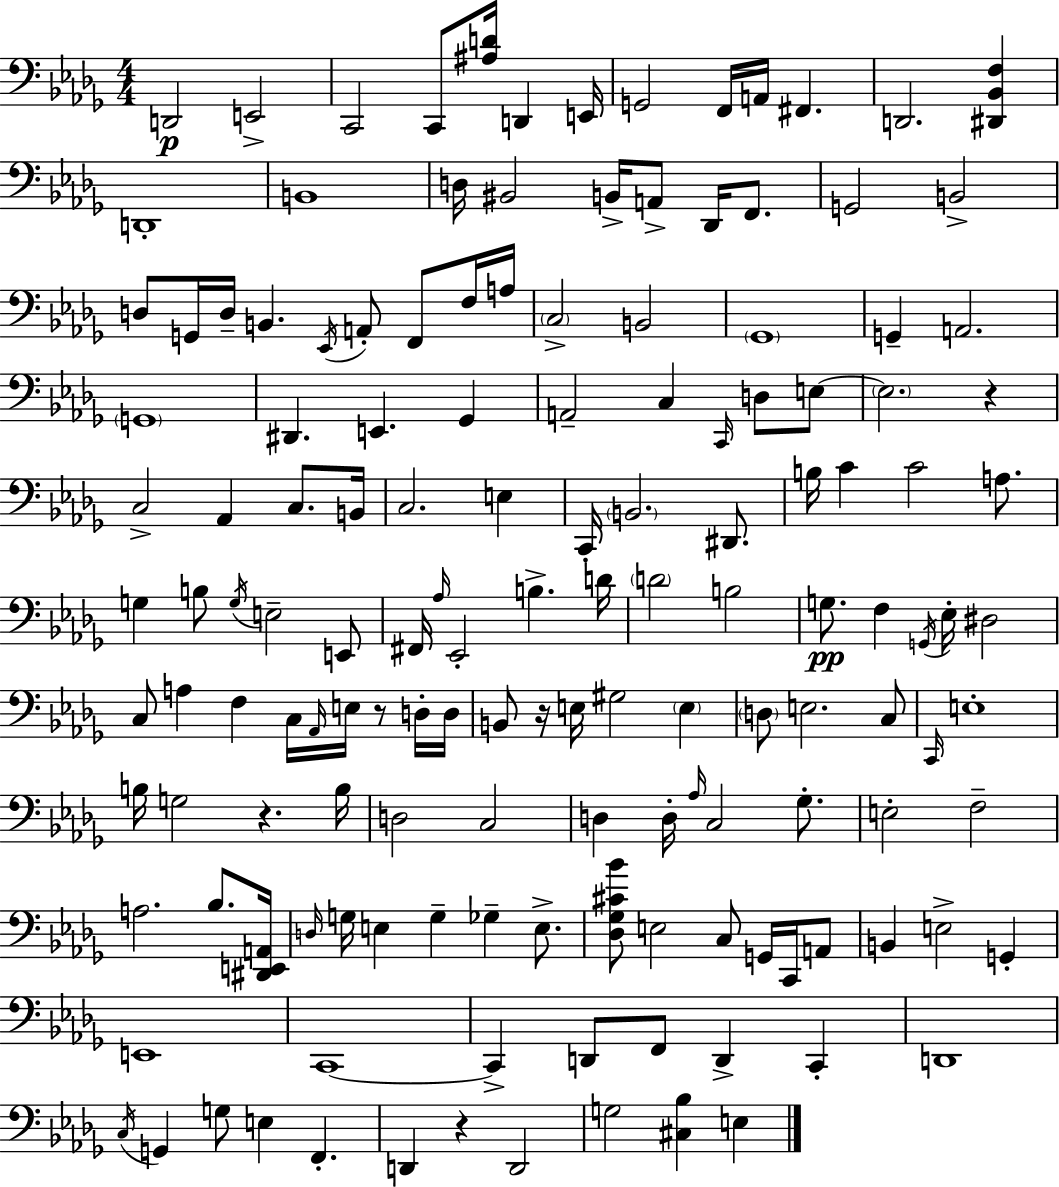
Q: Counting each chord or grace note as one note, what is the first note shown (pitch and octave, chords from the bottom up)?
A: D2